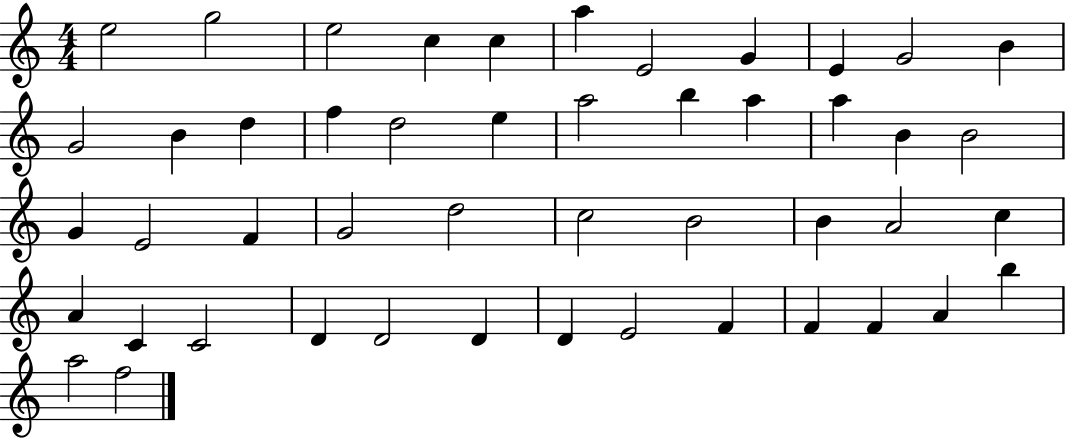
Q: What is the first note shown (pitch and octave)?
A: E5